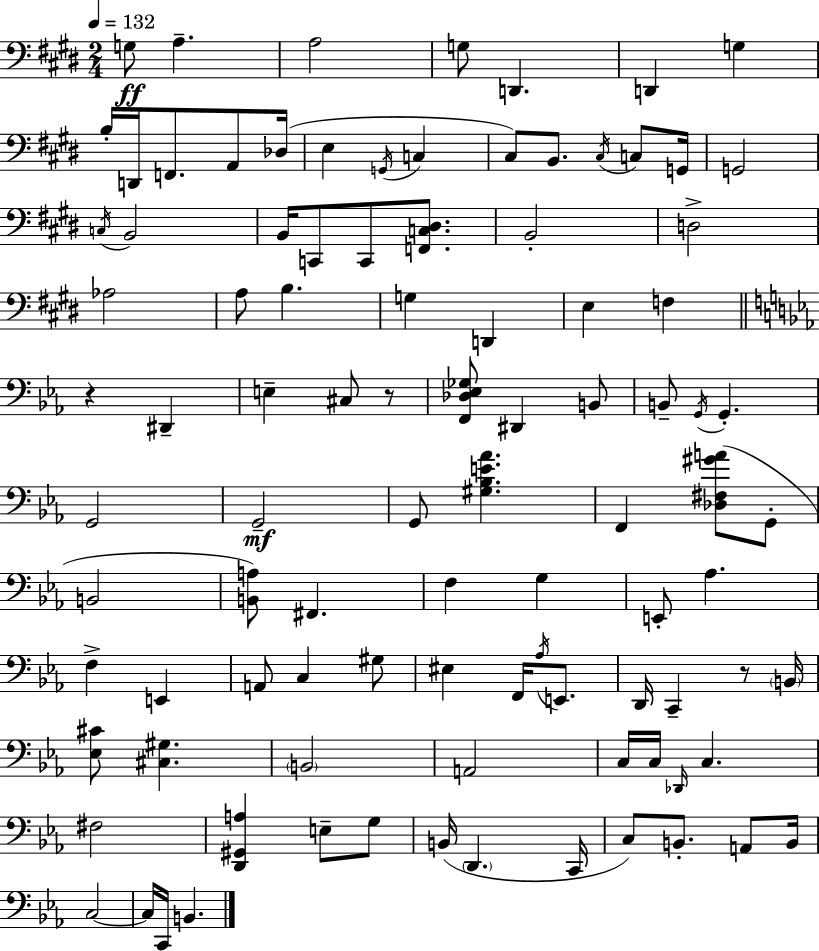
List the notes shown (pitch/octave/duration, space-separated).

G3/e A3/q. A3/h G3/e D2/q. D2/q G3/q B3/s D2/s F2/e. A2/e Db3/s E3/q {G2/s} C3/q C#3/e B2/e. {C#3/s} C3/e G2/s G2/h {C3/s} B2/h B2/s C2/e C2/e [F2,C3,D#3]/e. B2/h D3/h Ab3/h A3/e B3/q. G3/q D2/q E3/q F3/q R/q D#2/q E3/q C#3/e R/e [F2,Db3,Eb3,Gb3]/e D#2/q B2/e B2/e {G2/s} G2/q. G2/h G2/h G2/e [G#3,Bb3,E4,Ab4]/q. F2/q [Db3,F#3,G#4,A4]/e G2/e B2/h [B2,A3]/e F#2/q. F3/q G3/q E2/e Ab3/q. F3/q E2/q A2/e C3/q G#3/e E#3/q F2/s {Ab3/s} E2/e. D2/s C2/q R/e B2/s [Eb3,C#4]/e [C#3,G#3]/q. B2/h A2/h C3/s C3/s {Db2/s} C3/q. F#3/h [D2,G#2,A3]/q E3/e G3/e B2/s D2/q. C2/s C3/e B2/e. A2/e B2/s C3/h C3/s C2/s B2/q.